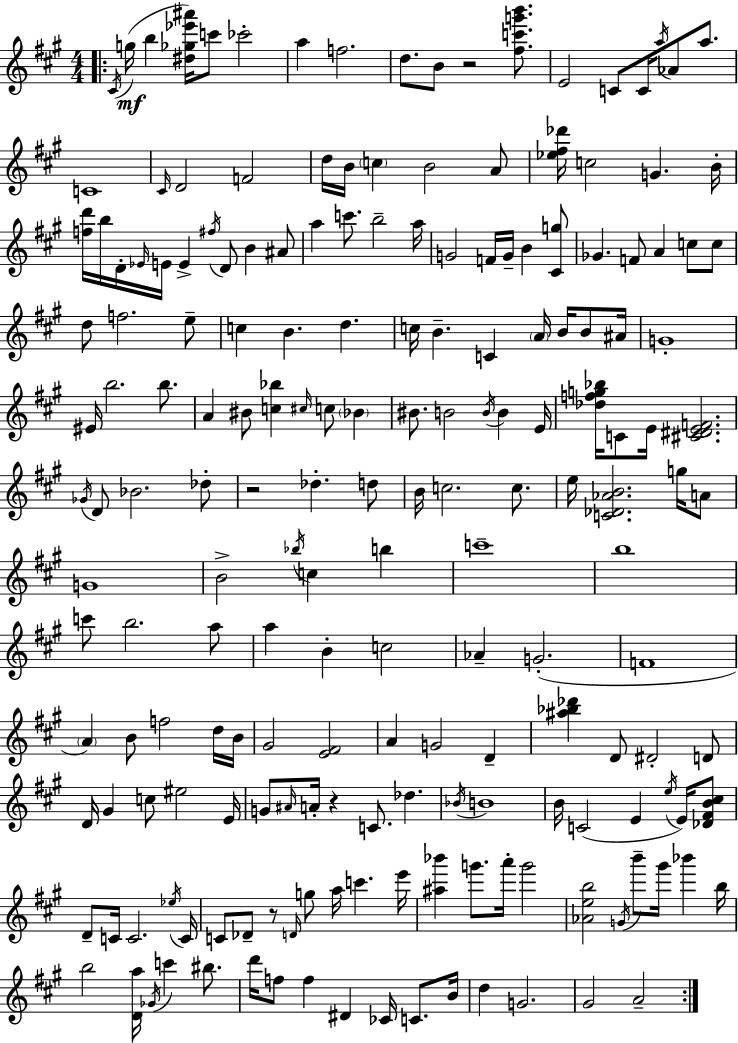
{C#4/s} G5/s B5/q [D#5,Gb5,Eb6,A#6]/s C6/e Cb6/h A5/q F5/h. D5/e. B4/e R/h [F#5,C6,G6,B6]/e. E4/h C4/e C4/s {A5/s} Ab4/e A5/e. C4/w {C#4/s} D4/h F4/h D5/s B4/s C5/q B4/h A4/e [Eb5,F#5,Db6]/s C5/h G4/q. B4/s [F5,D6]/s B5/s D4/s {Eb4/s} E4/s E4/q {F#5/s} D4/e B4/q A#4/e A5/q C6/e. B5/h A5/s G4/h F4/s G4/s B4/q [C#4,G5]/e Gb4/q. F4/e A4/q C5/e C5/e D5/e F5/h. E5/e C5/q B4/q. D5/q. C5/s B4/q. C4/q A4/s B4/s B4/e A#4/s G4/w E#4/s B5/h. B5/e. A4/q B#4/e [C5,Bb5]/q {C#5/s} C5/e Bb4/q B#4/e. B4/h {B4/s} B4/q E4/s [Db5,F5,G5,Bb5]/s C4/e E4/s [C#4,D#4,E4,F4]/h. {Gb4/s} D4/e Bb4/h. Db5/e R/h Db5/q. D5/e B4/s C5/h. C5/e. E5/s [C4,Db4,Ab4,B4]/h. G5/s A4/e G4/w B4/h {Bb5/s} C5/q B5/q C6/w B5/w C6/e B5/h. A5/e A5/q B4/q C5/h Ab4/q G4/h. F4/w A4/q B4/e F5/h D5/s B4/s G#4/h [E4,F#4]/h A4/q G4/h D4/q [A#5,Bb5,Db6]/q D4/e D#4/h D4/e D4/s G#4/q C5/e E#5/h E4/s G4/e {A#4/s} A4/s R/q C4/e. Db5/q. {Bb4/s} B4/w B4/s C4/h E4/q {E5/s} E4/s [Db4,F#4,B4,C#5]/e D4/e C4/s C4/h. {Eb5/s} C4/s C4/e Db4/e R/e {D4/s} G5/e A5/s C6/q. E6/s [A#5,Bb6]/q G6/e. A6/s G6/h [Ab4,E5,B5]/h {G4/s} B6/e G#6/s Bb6/q B5/s B5/h [D4,A5]/s {Gb4/s} C6/q B#5/e. D6/s F5/e F5/q D#4/q Cb4/s C4/e. B4/s D5/q G4/h. G#4/h A4/h